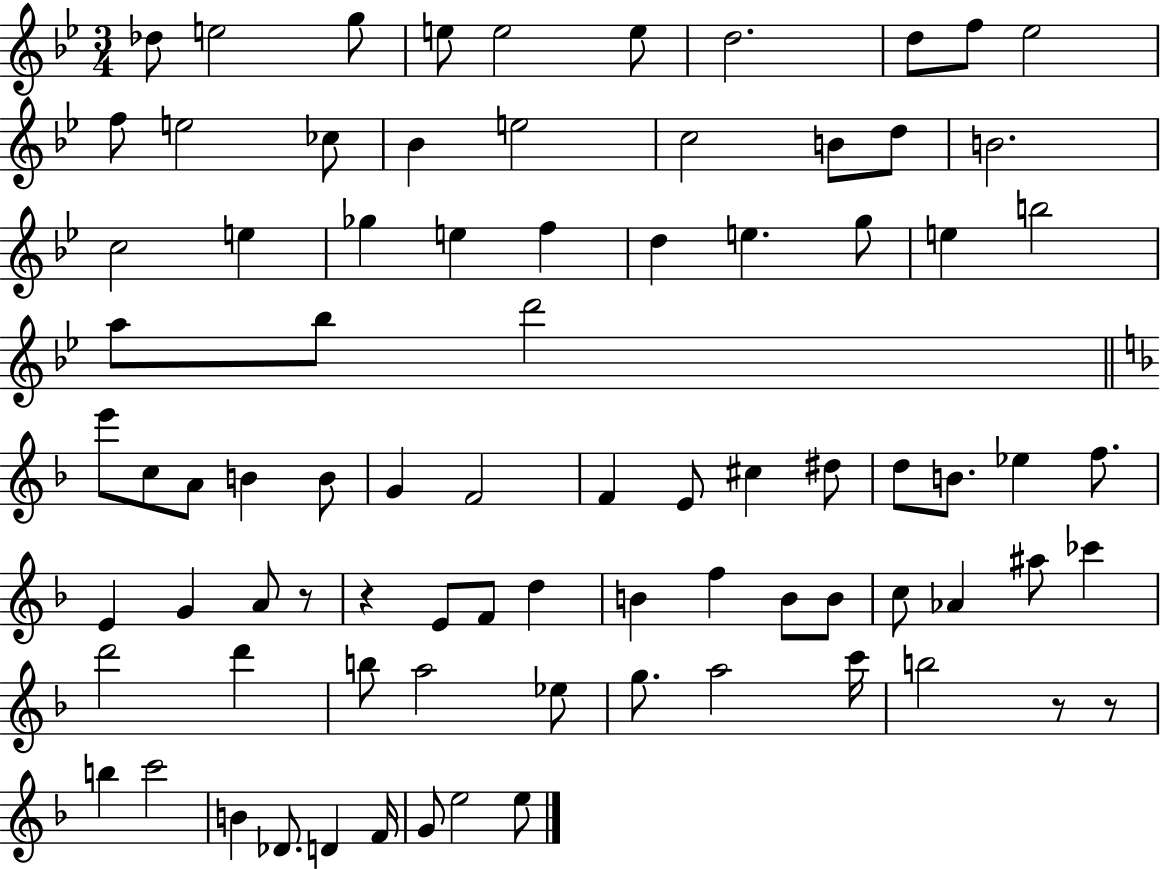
X:1
T:
M:3/4
L:1/8
K:Bb
_d =e4 g | =e =e4 =e | d6 | d f e4 |
f =e4 _c | B2 =e4 | c4 =B d | =B6 |
c4 =e2 | _g2 =e2 f2 | d2 =e3 g | =e2 =b4 |
a b d'4 ||
K:F
e' c A =B2 =B | G2 F4 | F2 E ^c2 ^d | d =B3/2 _e2 f3/2 |
E2 G2 A z | z2 E F d2 | =B2 f2 =B =B | c _A2 ^a _c'2 |
d'4 d'2 | =b a4 _e | g3/2 a4 c'/2 | =b4 z z |
=b2 c'4 | =B2 _D3/2 =D2 F/2 | G e4 e |]